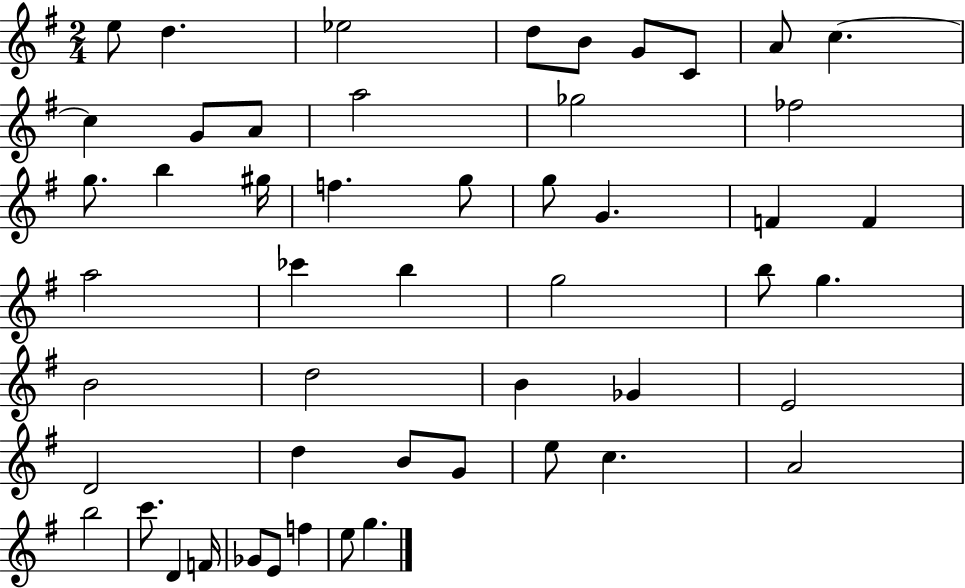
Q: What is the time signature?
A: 2/4